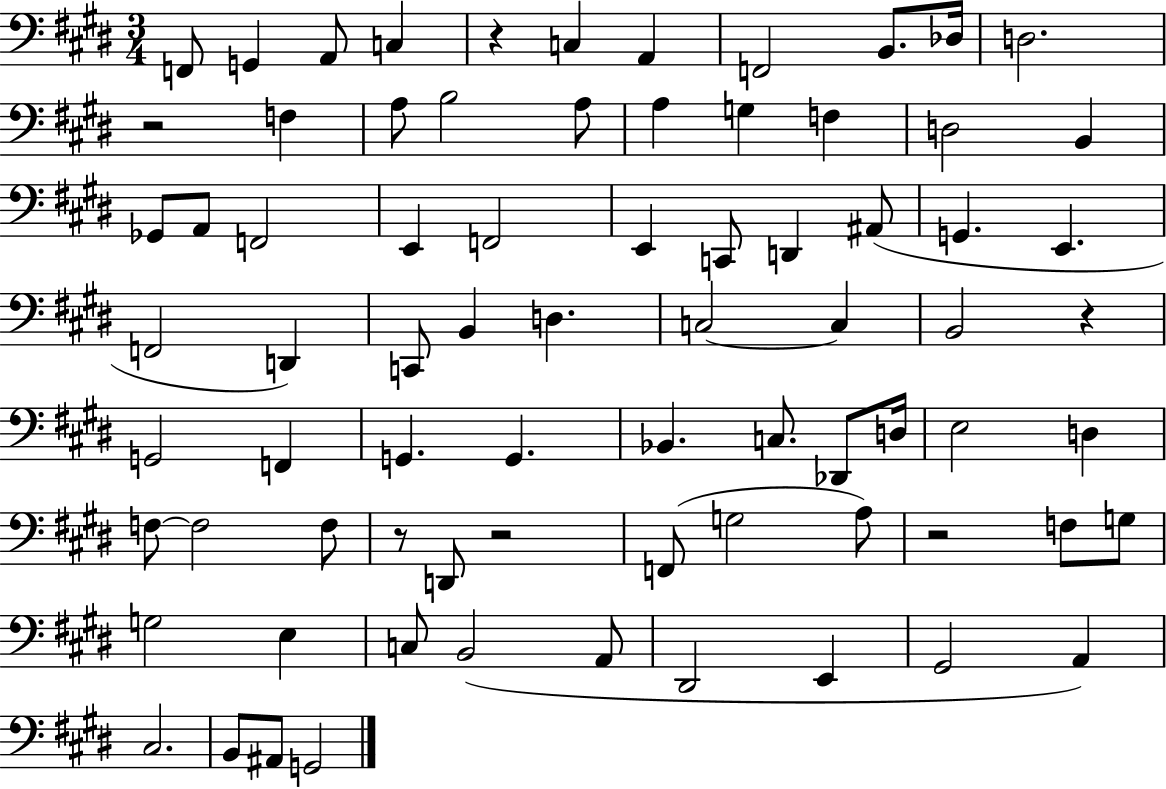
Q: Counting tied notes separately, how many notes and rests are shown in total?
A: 76